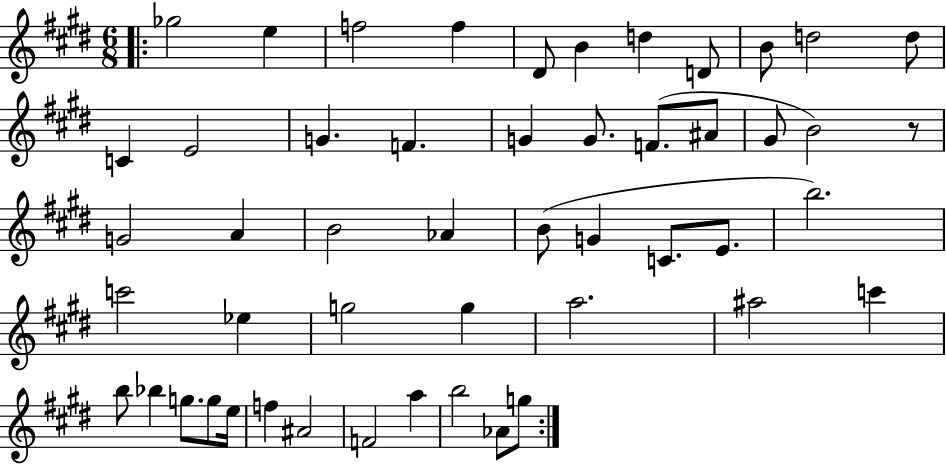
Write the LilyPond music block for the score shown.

{
  \clef treble
  \numericTimeSignature
  \time 6/8
  \key e \major
  \repeat volta 2 { \bar ".|:" ges''2 e''4 | f''2 f''4 | dis'8 b'4 d''4 d'8 | b'8 d''2 d''8 | \break c'4 e'2 | g'4. f'4. | g'4 g'8. f'8.( ais'8 | gis'8 b'2) r8 | \break g'2 a'4 | b'2 aes'4 | b'8( g'4 c'8. e'8. | b''2.) | \break c'''2 ees''4 | g''2 g''4 | a''2. | ais''2 c'''4 | \break b''8 bes''4 g''8. g''8 e''16 | f''4 ais'2 | f'2 a''4 | b''2 aes'8 g''8 | \break }
}